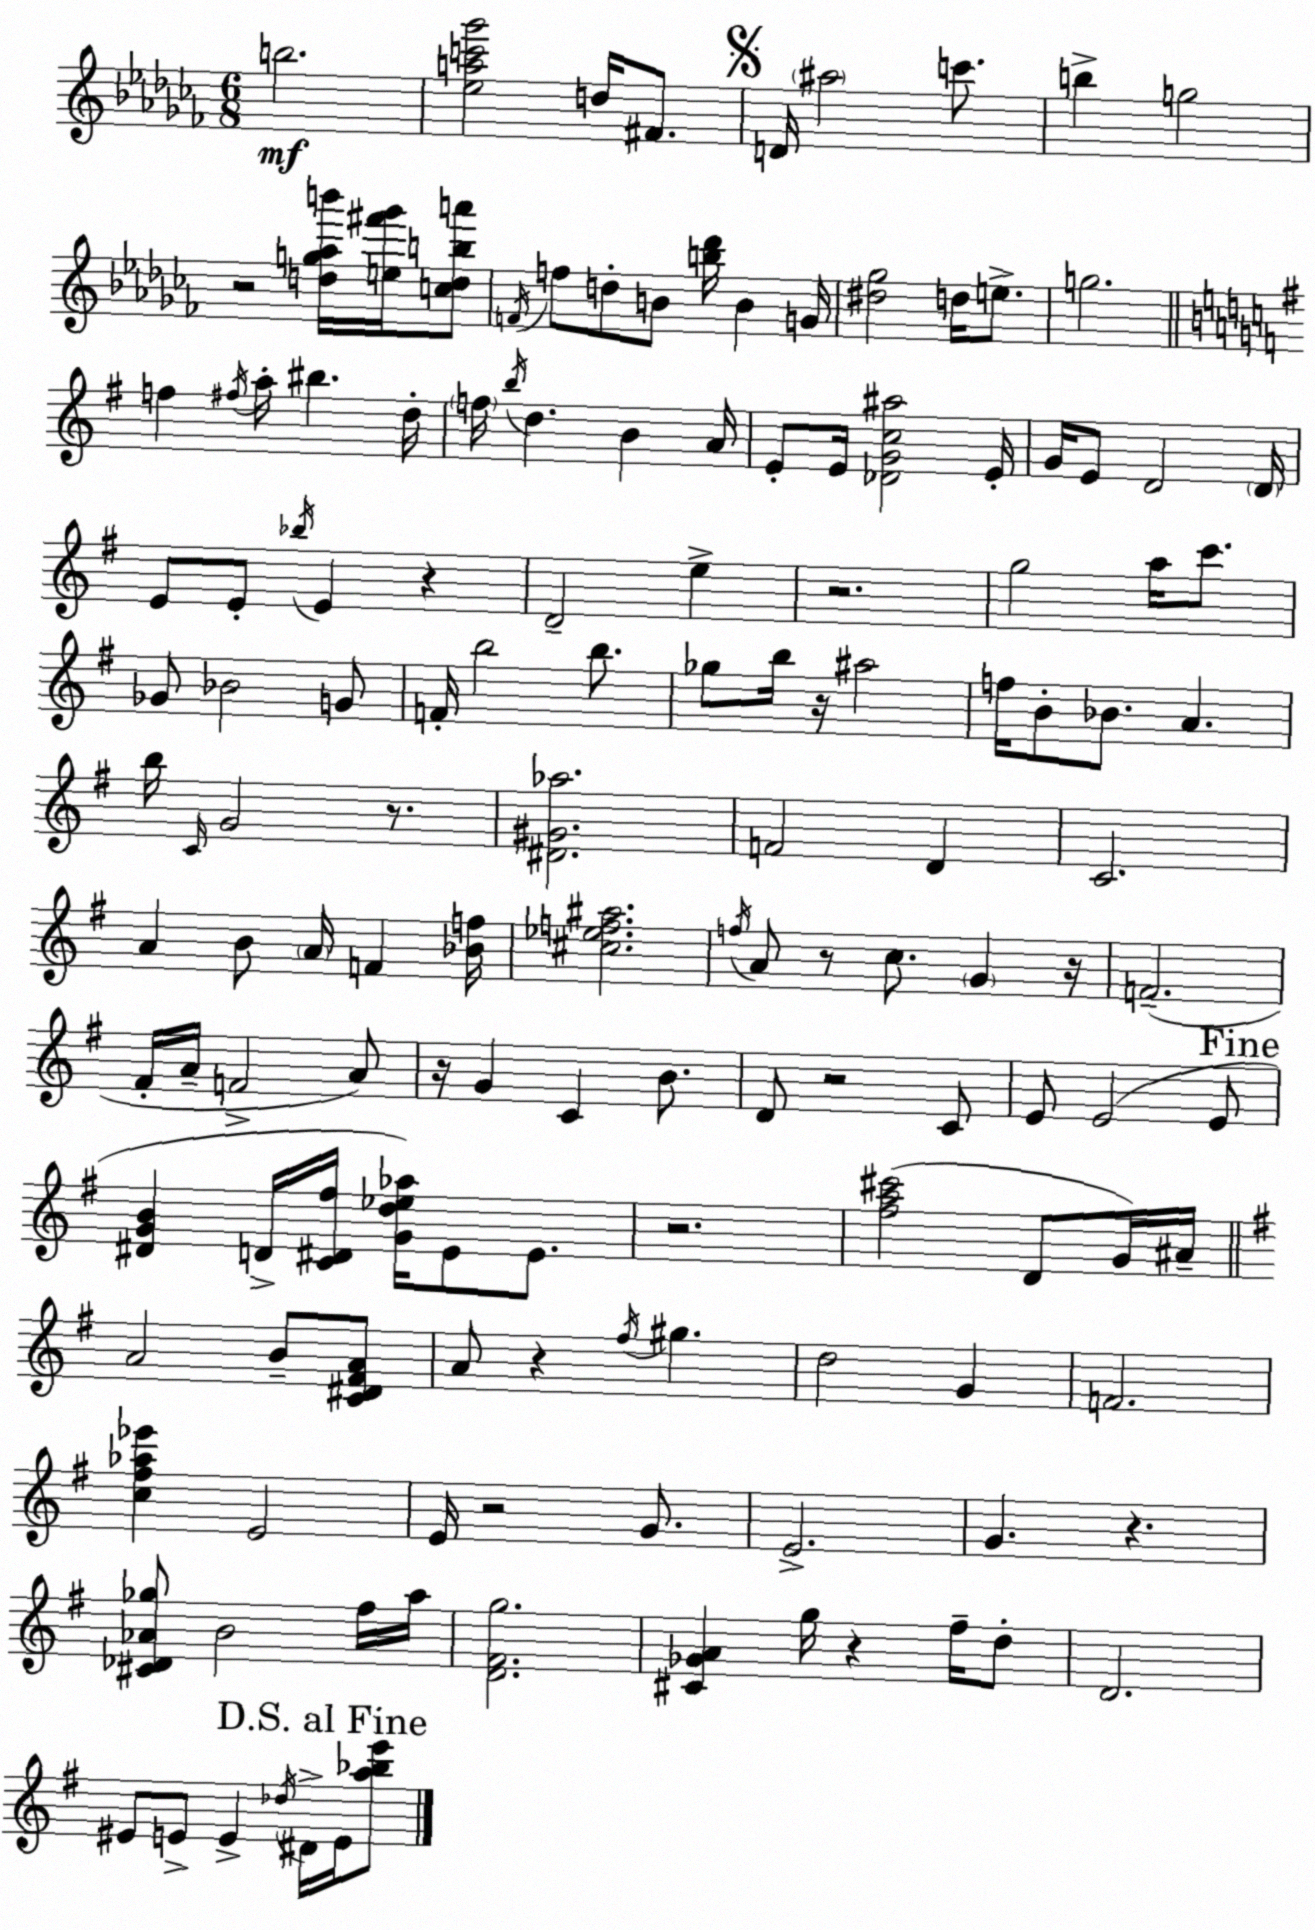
X:1
T:
M:6/8
L:1/8
K:Abm
!mf!=b6 | [e=a=c'g']4 =d/2 ^F3/2 !segno!| =D/2 ^a4 =c'3/2 | !accent!=b2 =g4 |
z4 [=d=ga=b']/2 [=e^f'_g']/2 [=c=d=b=a'] | {/=F/2} =f .=d =B [=b_d']/2 =B2 =G/2 | [^dg]4 =d/2 !accent!=e3/2 | =g6 ||
K:G
=f2 {/^f/2} .a/2 ^b3 .d/2 | =f/2 {/b/2} d3 B2 A/2 | .E E/2 [_DGc^a]4 .E/2 | G/2 E D4 D/2 |
E .E {/_b/2} E2 z2 | !tenuto!D4 !accent!e2 | z6 | g4 a/2 c'3/2 |
_G _B4 =G | .=F/2 b4 b3/2 | _g b/2 z/2 ^a4 | =f/2 .B _B3/2 A3 |
b/2 {C/2} G4 z3/2 | [^D^G_a]6 | =F4 D2 | C6 |
A2 B A/2 =F2 [_B=f]/2 | [^c_e=f^a]6 | {/=f/2} A z c3/2 G2 z/2 | (!tenuto!=F6 |
.F/2 !tenuto!A/2 !accent!=F4 A) | z/2 G2 C2 B3/2 | D z4 C | E (E4 E "^Fine"|
[^DGB]2 !accent!=D/2 [C^Df]/2 [G=d_e_a]/2) =E =E3/2 | z6 | ([fa^c']4 D G/2) !tenuto!^A/2 ||
K:Em
A4 !tenuto!B [C^DFA] | A z2 {/f/2} ^g3 | d4 G2 | =F6 |
[cf_a_e']2 =E4 | E/2 z4 G3/2 | !accent!E6 | G3 z3 |
[^C_D_A_g] B4 f/2 =a/2 | [DFg]6 | [^C_GA]2 =g/2 z2 !tenuto!f/2 .d | D6 |
^E !accent!=E !accent!=E2 {/_d/2} !accent!^D/2 =E/2 [a_b=e'] "^D.S. al Fine"|]